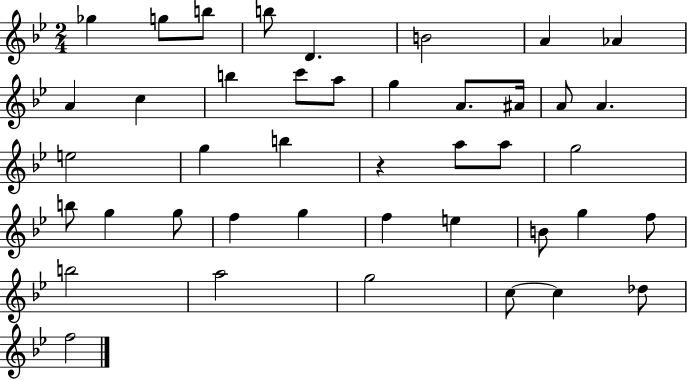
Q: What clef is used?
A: treble